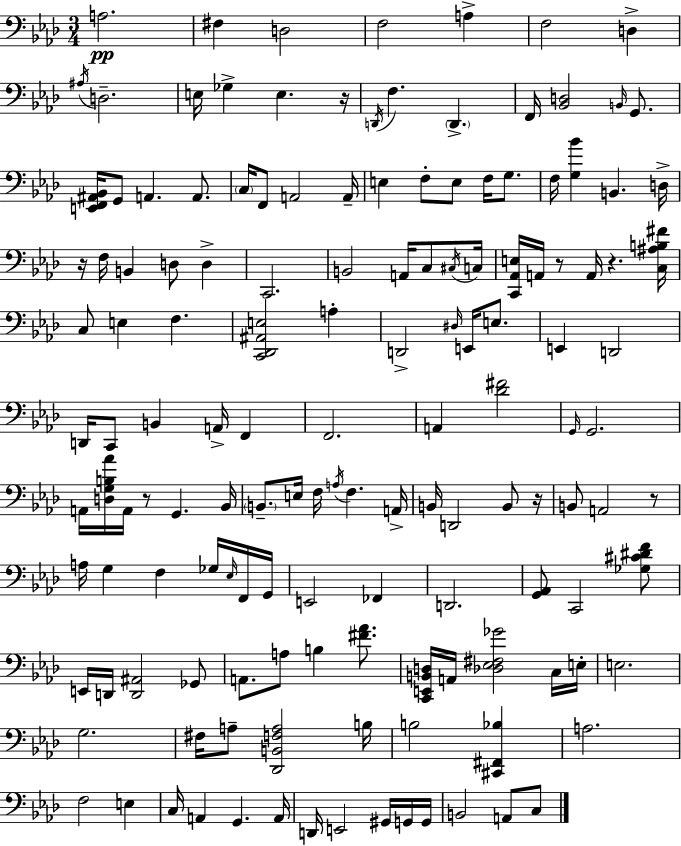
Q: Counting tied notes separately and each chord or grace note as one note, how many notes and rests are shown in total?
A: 143